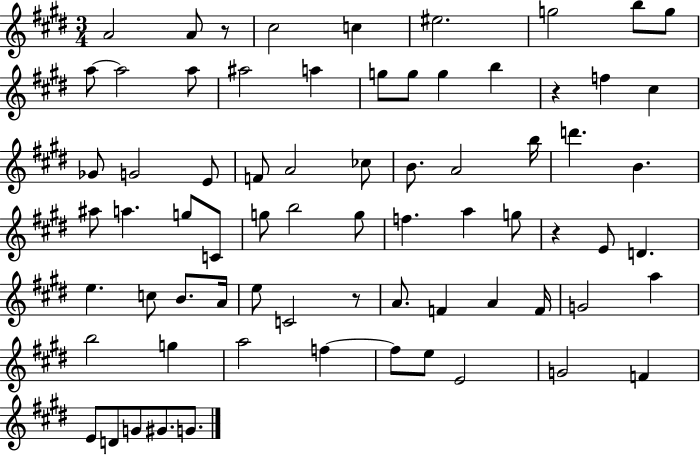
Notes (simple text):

A4/h A4/e R/e C#5/h C5/q E#5/h. G5/h B5/e G5/e A5/e A5/h A5/e A#5/h A5/q G5/e G5/e G5/q B5/q R/q F5/q C#5/q Gb4/e G4/h E4/e F4/e A4/h Cb5/e B4/e. A4/h B5/s D6/q. B4/q. A#5/e A5/q. G5/e C4/e G5/e B5/h G5/e F5/q. A5/q G5/e R/q E4/e D4/q. E5/q. C5/e B4/e. A4/s E5/e C4/h R/e A4/e. F4/q A4/q F4/s G4/h A5/q B5/h G5/q A5/h F5/q F5/e E5/e E4/h G4/h F4/q E4/e D4/e G4/e G#4/e. G4/e.